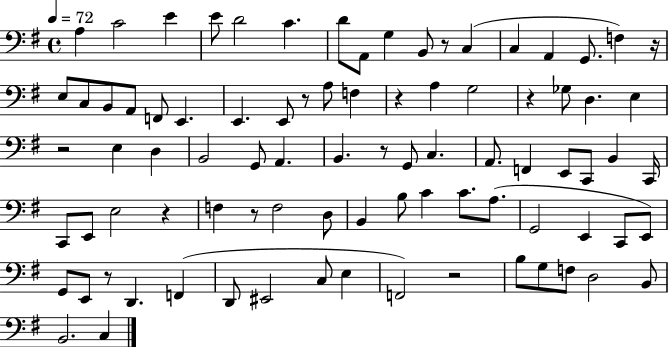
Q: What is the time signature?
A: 4/4